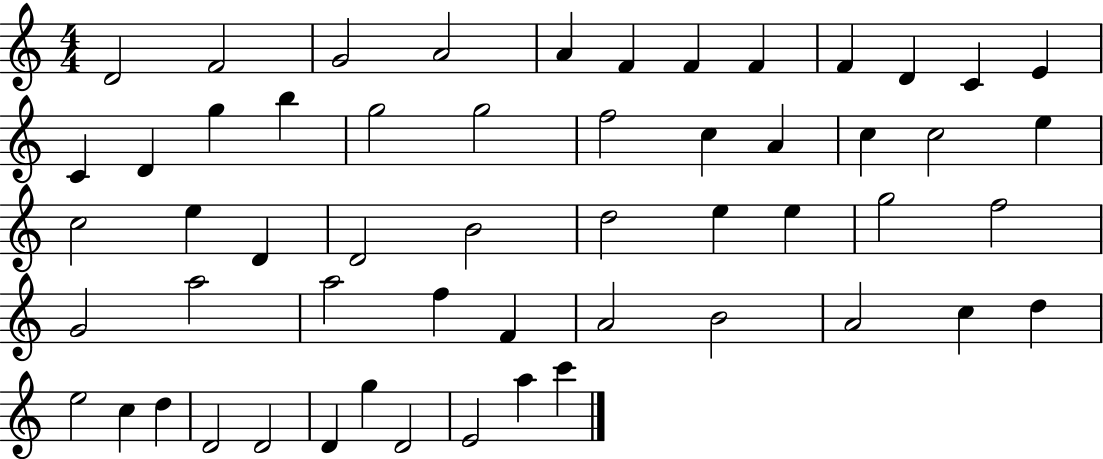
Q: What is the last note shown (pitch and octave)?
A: C6